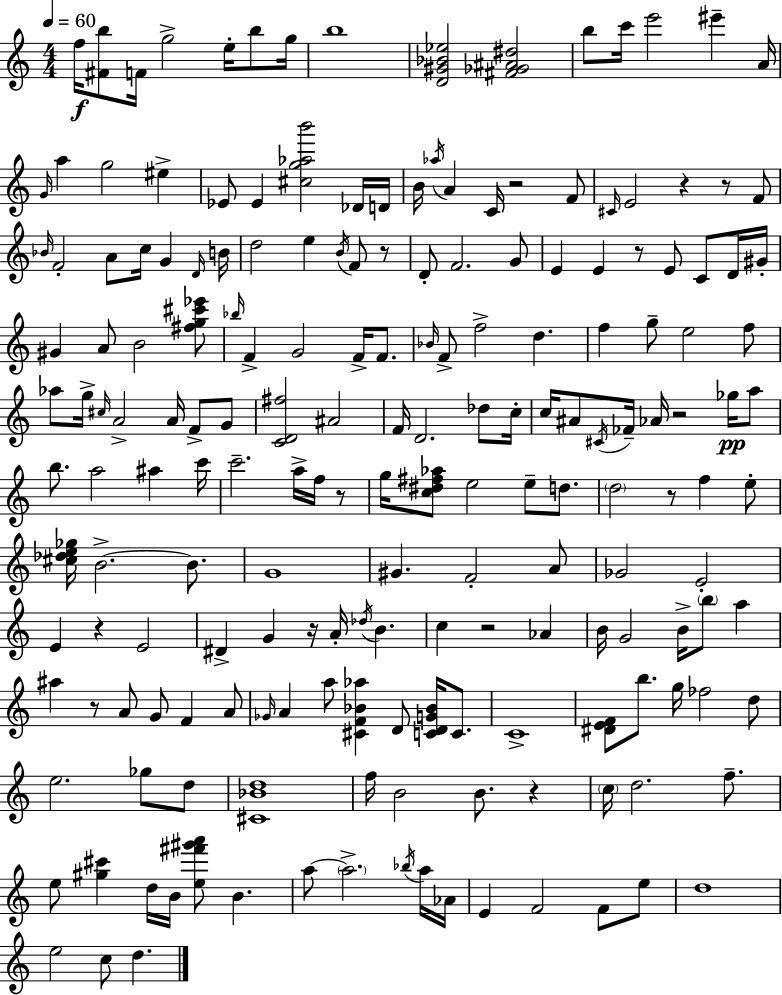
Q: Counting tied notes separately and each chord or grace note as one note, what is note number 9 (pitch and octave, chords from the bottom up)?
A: [D4,G#4,Bb4,Eb5]